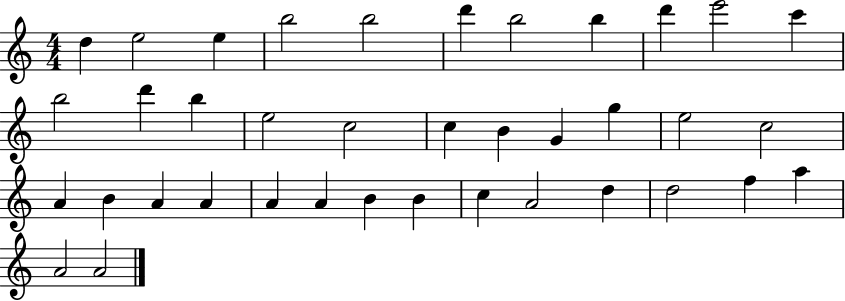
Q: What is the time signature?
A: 4/4